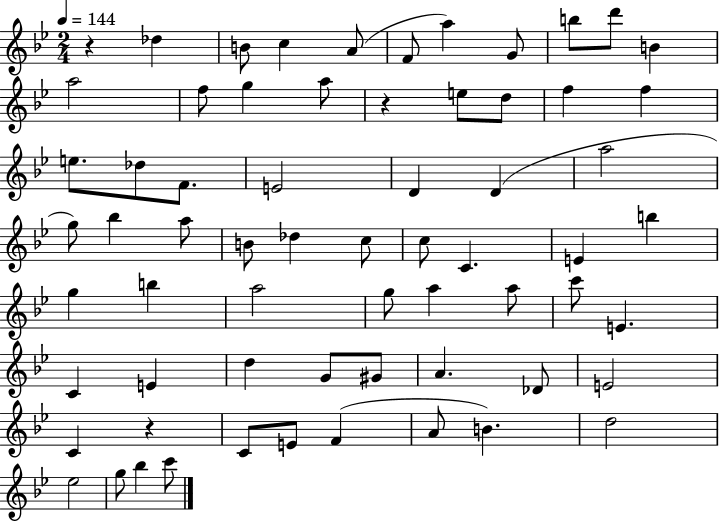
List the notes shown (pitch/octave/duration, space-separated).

R/q Db5/q B4/e C5/q A4/e F4/e A5/q G4/e B5/e D6/e B4/q A5/h F5/e G5/q A5/e R/q E5/e D5/e F5/q F5/q E5/e. Db5/e F4/e. E4/h D4/q D4/q A5/h G5/e Bb5/q A5/e B4/e Db5/q C5/e C5/e C4/q. E4/q B5/q G5/q B5/q A5/h G5/e A5/q A5/e C6/e E4/q. C4/q E4/q D5/q G4/e G#4/e A4/q. Db4/e E4/h C4/q R/q C4/e E4/e F4/q A4/e B4/q. D5/h Eb5/h G5/e Bb5/q C6/e